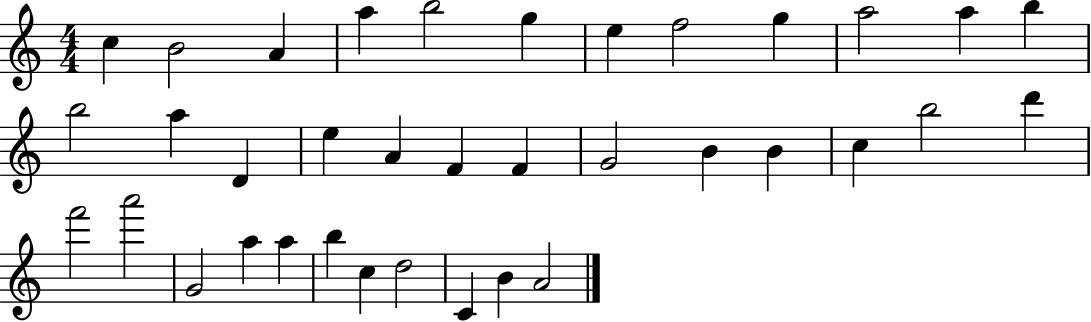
{
  \clef treble
  \numericTimeSignature
  \time 4/4
  \key c \major
  c''4 b'2 a'4 | a''4 b''2 g''4 | e''4 f''2 g''4 | a''2 a''4 b''4 | \break b''2 a''4 d'4 | e''4 a'4 f'4 f'4 | g'2 b'4 b'4 | c''4 b''2 d'''4 | \break f'''2 a'''2 | g'2 a''4 a''4 | b''4 c''4 d''2 | c'4 b'4 a'2 | \break \bar "|."
}